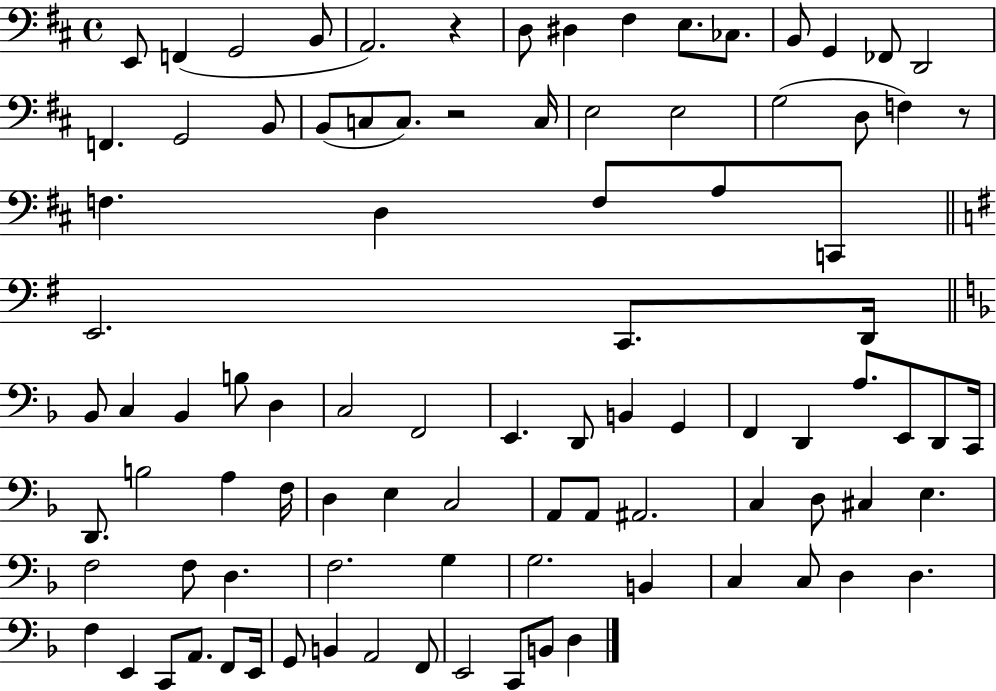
E2/e F2/q G2/h B2/e A2/h. R/q D3/e D#3/q F#3/q E3/e. Cb3/e. B2/e G2/q Fb2/e D2/h F2/q. G2/h B2/e B2/e C3/e C3/e. R/h C3/s E3/h E3/h G3/h D3/e F3/q R/e F3/q. D3/q F3/e A3/e C2/e E2/h. C2/e. D2/s Bb2/e C3/q Bb2/q B3/e D3/q C3/h F2/h E2/q. D2/e B2/q G2/q F2/q D2/q A3/e. E2/e D2/e C2/s D2/e. B3/h A3/q F3/s D3/q E3/q C3/h A2/e A2/e A#2/h. C3/q D3/e C#3/q E3/q. F3/h F3/e D3/q. F3/h. G3/q G3/h. B2/q C3/q C3/e D3/q D3/q. F3/q E2/q C2/e A2/e. F2/e E2/s G2/e B2/q A2/h F2/e E2/h C2/e B2/e D3/q